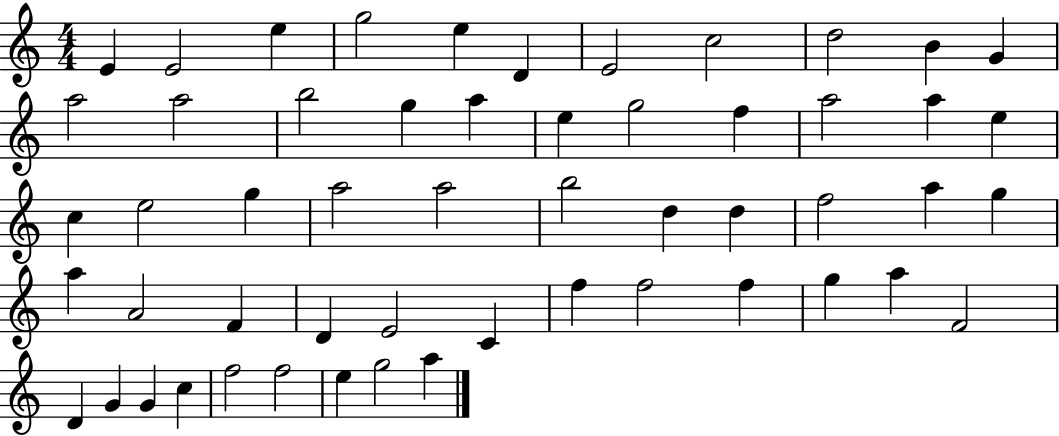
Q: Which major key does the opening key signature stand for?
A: C major